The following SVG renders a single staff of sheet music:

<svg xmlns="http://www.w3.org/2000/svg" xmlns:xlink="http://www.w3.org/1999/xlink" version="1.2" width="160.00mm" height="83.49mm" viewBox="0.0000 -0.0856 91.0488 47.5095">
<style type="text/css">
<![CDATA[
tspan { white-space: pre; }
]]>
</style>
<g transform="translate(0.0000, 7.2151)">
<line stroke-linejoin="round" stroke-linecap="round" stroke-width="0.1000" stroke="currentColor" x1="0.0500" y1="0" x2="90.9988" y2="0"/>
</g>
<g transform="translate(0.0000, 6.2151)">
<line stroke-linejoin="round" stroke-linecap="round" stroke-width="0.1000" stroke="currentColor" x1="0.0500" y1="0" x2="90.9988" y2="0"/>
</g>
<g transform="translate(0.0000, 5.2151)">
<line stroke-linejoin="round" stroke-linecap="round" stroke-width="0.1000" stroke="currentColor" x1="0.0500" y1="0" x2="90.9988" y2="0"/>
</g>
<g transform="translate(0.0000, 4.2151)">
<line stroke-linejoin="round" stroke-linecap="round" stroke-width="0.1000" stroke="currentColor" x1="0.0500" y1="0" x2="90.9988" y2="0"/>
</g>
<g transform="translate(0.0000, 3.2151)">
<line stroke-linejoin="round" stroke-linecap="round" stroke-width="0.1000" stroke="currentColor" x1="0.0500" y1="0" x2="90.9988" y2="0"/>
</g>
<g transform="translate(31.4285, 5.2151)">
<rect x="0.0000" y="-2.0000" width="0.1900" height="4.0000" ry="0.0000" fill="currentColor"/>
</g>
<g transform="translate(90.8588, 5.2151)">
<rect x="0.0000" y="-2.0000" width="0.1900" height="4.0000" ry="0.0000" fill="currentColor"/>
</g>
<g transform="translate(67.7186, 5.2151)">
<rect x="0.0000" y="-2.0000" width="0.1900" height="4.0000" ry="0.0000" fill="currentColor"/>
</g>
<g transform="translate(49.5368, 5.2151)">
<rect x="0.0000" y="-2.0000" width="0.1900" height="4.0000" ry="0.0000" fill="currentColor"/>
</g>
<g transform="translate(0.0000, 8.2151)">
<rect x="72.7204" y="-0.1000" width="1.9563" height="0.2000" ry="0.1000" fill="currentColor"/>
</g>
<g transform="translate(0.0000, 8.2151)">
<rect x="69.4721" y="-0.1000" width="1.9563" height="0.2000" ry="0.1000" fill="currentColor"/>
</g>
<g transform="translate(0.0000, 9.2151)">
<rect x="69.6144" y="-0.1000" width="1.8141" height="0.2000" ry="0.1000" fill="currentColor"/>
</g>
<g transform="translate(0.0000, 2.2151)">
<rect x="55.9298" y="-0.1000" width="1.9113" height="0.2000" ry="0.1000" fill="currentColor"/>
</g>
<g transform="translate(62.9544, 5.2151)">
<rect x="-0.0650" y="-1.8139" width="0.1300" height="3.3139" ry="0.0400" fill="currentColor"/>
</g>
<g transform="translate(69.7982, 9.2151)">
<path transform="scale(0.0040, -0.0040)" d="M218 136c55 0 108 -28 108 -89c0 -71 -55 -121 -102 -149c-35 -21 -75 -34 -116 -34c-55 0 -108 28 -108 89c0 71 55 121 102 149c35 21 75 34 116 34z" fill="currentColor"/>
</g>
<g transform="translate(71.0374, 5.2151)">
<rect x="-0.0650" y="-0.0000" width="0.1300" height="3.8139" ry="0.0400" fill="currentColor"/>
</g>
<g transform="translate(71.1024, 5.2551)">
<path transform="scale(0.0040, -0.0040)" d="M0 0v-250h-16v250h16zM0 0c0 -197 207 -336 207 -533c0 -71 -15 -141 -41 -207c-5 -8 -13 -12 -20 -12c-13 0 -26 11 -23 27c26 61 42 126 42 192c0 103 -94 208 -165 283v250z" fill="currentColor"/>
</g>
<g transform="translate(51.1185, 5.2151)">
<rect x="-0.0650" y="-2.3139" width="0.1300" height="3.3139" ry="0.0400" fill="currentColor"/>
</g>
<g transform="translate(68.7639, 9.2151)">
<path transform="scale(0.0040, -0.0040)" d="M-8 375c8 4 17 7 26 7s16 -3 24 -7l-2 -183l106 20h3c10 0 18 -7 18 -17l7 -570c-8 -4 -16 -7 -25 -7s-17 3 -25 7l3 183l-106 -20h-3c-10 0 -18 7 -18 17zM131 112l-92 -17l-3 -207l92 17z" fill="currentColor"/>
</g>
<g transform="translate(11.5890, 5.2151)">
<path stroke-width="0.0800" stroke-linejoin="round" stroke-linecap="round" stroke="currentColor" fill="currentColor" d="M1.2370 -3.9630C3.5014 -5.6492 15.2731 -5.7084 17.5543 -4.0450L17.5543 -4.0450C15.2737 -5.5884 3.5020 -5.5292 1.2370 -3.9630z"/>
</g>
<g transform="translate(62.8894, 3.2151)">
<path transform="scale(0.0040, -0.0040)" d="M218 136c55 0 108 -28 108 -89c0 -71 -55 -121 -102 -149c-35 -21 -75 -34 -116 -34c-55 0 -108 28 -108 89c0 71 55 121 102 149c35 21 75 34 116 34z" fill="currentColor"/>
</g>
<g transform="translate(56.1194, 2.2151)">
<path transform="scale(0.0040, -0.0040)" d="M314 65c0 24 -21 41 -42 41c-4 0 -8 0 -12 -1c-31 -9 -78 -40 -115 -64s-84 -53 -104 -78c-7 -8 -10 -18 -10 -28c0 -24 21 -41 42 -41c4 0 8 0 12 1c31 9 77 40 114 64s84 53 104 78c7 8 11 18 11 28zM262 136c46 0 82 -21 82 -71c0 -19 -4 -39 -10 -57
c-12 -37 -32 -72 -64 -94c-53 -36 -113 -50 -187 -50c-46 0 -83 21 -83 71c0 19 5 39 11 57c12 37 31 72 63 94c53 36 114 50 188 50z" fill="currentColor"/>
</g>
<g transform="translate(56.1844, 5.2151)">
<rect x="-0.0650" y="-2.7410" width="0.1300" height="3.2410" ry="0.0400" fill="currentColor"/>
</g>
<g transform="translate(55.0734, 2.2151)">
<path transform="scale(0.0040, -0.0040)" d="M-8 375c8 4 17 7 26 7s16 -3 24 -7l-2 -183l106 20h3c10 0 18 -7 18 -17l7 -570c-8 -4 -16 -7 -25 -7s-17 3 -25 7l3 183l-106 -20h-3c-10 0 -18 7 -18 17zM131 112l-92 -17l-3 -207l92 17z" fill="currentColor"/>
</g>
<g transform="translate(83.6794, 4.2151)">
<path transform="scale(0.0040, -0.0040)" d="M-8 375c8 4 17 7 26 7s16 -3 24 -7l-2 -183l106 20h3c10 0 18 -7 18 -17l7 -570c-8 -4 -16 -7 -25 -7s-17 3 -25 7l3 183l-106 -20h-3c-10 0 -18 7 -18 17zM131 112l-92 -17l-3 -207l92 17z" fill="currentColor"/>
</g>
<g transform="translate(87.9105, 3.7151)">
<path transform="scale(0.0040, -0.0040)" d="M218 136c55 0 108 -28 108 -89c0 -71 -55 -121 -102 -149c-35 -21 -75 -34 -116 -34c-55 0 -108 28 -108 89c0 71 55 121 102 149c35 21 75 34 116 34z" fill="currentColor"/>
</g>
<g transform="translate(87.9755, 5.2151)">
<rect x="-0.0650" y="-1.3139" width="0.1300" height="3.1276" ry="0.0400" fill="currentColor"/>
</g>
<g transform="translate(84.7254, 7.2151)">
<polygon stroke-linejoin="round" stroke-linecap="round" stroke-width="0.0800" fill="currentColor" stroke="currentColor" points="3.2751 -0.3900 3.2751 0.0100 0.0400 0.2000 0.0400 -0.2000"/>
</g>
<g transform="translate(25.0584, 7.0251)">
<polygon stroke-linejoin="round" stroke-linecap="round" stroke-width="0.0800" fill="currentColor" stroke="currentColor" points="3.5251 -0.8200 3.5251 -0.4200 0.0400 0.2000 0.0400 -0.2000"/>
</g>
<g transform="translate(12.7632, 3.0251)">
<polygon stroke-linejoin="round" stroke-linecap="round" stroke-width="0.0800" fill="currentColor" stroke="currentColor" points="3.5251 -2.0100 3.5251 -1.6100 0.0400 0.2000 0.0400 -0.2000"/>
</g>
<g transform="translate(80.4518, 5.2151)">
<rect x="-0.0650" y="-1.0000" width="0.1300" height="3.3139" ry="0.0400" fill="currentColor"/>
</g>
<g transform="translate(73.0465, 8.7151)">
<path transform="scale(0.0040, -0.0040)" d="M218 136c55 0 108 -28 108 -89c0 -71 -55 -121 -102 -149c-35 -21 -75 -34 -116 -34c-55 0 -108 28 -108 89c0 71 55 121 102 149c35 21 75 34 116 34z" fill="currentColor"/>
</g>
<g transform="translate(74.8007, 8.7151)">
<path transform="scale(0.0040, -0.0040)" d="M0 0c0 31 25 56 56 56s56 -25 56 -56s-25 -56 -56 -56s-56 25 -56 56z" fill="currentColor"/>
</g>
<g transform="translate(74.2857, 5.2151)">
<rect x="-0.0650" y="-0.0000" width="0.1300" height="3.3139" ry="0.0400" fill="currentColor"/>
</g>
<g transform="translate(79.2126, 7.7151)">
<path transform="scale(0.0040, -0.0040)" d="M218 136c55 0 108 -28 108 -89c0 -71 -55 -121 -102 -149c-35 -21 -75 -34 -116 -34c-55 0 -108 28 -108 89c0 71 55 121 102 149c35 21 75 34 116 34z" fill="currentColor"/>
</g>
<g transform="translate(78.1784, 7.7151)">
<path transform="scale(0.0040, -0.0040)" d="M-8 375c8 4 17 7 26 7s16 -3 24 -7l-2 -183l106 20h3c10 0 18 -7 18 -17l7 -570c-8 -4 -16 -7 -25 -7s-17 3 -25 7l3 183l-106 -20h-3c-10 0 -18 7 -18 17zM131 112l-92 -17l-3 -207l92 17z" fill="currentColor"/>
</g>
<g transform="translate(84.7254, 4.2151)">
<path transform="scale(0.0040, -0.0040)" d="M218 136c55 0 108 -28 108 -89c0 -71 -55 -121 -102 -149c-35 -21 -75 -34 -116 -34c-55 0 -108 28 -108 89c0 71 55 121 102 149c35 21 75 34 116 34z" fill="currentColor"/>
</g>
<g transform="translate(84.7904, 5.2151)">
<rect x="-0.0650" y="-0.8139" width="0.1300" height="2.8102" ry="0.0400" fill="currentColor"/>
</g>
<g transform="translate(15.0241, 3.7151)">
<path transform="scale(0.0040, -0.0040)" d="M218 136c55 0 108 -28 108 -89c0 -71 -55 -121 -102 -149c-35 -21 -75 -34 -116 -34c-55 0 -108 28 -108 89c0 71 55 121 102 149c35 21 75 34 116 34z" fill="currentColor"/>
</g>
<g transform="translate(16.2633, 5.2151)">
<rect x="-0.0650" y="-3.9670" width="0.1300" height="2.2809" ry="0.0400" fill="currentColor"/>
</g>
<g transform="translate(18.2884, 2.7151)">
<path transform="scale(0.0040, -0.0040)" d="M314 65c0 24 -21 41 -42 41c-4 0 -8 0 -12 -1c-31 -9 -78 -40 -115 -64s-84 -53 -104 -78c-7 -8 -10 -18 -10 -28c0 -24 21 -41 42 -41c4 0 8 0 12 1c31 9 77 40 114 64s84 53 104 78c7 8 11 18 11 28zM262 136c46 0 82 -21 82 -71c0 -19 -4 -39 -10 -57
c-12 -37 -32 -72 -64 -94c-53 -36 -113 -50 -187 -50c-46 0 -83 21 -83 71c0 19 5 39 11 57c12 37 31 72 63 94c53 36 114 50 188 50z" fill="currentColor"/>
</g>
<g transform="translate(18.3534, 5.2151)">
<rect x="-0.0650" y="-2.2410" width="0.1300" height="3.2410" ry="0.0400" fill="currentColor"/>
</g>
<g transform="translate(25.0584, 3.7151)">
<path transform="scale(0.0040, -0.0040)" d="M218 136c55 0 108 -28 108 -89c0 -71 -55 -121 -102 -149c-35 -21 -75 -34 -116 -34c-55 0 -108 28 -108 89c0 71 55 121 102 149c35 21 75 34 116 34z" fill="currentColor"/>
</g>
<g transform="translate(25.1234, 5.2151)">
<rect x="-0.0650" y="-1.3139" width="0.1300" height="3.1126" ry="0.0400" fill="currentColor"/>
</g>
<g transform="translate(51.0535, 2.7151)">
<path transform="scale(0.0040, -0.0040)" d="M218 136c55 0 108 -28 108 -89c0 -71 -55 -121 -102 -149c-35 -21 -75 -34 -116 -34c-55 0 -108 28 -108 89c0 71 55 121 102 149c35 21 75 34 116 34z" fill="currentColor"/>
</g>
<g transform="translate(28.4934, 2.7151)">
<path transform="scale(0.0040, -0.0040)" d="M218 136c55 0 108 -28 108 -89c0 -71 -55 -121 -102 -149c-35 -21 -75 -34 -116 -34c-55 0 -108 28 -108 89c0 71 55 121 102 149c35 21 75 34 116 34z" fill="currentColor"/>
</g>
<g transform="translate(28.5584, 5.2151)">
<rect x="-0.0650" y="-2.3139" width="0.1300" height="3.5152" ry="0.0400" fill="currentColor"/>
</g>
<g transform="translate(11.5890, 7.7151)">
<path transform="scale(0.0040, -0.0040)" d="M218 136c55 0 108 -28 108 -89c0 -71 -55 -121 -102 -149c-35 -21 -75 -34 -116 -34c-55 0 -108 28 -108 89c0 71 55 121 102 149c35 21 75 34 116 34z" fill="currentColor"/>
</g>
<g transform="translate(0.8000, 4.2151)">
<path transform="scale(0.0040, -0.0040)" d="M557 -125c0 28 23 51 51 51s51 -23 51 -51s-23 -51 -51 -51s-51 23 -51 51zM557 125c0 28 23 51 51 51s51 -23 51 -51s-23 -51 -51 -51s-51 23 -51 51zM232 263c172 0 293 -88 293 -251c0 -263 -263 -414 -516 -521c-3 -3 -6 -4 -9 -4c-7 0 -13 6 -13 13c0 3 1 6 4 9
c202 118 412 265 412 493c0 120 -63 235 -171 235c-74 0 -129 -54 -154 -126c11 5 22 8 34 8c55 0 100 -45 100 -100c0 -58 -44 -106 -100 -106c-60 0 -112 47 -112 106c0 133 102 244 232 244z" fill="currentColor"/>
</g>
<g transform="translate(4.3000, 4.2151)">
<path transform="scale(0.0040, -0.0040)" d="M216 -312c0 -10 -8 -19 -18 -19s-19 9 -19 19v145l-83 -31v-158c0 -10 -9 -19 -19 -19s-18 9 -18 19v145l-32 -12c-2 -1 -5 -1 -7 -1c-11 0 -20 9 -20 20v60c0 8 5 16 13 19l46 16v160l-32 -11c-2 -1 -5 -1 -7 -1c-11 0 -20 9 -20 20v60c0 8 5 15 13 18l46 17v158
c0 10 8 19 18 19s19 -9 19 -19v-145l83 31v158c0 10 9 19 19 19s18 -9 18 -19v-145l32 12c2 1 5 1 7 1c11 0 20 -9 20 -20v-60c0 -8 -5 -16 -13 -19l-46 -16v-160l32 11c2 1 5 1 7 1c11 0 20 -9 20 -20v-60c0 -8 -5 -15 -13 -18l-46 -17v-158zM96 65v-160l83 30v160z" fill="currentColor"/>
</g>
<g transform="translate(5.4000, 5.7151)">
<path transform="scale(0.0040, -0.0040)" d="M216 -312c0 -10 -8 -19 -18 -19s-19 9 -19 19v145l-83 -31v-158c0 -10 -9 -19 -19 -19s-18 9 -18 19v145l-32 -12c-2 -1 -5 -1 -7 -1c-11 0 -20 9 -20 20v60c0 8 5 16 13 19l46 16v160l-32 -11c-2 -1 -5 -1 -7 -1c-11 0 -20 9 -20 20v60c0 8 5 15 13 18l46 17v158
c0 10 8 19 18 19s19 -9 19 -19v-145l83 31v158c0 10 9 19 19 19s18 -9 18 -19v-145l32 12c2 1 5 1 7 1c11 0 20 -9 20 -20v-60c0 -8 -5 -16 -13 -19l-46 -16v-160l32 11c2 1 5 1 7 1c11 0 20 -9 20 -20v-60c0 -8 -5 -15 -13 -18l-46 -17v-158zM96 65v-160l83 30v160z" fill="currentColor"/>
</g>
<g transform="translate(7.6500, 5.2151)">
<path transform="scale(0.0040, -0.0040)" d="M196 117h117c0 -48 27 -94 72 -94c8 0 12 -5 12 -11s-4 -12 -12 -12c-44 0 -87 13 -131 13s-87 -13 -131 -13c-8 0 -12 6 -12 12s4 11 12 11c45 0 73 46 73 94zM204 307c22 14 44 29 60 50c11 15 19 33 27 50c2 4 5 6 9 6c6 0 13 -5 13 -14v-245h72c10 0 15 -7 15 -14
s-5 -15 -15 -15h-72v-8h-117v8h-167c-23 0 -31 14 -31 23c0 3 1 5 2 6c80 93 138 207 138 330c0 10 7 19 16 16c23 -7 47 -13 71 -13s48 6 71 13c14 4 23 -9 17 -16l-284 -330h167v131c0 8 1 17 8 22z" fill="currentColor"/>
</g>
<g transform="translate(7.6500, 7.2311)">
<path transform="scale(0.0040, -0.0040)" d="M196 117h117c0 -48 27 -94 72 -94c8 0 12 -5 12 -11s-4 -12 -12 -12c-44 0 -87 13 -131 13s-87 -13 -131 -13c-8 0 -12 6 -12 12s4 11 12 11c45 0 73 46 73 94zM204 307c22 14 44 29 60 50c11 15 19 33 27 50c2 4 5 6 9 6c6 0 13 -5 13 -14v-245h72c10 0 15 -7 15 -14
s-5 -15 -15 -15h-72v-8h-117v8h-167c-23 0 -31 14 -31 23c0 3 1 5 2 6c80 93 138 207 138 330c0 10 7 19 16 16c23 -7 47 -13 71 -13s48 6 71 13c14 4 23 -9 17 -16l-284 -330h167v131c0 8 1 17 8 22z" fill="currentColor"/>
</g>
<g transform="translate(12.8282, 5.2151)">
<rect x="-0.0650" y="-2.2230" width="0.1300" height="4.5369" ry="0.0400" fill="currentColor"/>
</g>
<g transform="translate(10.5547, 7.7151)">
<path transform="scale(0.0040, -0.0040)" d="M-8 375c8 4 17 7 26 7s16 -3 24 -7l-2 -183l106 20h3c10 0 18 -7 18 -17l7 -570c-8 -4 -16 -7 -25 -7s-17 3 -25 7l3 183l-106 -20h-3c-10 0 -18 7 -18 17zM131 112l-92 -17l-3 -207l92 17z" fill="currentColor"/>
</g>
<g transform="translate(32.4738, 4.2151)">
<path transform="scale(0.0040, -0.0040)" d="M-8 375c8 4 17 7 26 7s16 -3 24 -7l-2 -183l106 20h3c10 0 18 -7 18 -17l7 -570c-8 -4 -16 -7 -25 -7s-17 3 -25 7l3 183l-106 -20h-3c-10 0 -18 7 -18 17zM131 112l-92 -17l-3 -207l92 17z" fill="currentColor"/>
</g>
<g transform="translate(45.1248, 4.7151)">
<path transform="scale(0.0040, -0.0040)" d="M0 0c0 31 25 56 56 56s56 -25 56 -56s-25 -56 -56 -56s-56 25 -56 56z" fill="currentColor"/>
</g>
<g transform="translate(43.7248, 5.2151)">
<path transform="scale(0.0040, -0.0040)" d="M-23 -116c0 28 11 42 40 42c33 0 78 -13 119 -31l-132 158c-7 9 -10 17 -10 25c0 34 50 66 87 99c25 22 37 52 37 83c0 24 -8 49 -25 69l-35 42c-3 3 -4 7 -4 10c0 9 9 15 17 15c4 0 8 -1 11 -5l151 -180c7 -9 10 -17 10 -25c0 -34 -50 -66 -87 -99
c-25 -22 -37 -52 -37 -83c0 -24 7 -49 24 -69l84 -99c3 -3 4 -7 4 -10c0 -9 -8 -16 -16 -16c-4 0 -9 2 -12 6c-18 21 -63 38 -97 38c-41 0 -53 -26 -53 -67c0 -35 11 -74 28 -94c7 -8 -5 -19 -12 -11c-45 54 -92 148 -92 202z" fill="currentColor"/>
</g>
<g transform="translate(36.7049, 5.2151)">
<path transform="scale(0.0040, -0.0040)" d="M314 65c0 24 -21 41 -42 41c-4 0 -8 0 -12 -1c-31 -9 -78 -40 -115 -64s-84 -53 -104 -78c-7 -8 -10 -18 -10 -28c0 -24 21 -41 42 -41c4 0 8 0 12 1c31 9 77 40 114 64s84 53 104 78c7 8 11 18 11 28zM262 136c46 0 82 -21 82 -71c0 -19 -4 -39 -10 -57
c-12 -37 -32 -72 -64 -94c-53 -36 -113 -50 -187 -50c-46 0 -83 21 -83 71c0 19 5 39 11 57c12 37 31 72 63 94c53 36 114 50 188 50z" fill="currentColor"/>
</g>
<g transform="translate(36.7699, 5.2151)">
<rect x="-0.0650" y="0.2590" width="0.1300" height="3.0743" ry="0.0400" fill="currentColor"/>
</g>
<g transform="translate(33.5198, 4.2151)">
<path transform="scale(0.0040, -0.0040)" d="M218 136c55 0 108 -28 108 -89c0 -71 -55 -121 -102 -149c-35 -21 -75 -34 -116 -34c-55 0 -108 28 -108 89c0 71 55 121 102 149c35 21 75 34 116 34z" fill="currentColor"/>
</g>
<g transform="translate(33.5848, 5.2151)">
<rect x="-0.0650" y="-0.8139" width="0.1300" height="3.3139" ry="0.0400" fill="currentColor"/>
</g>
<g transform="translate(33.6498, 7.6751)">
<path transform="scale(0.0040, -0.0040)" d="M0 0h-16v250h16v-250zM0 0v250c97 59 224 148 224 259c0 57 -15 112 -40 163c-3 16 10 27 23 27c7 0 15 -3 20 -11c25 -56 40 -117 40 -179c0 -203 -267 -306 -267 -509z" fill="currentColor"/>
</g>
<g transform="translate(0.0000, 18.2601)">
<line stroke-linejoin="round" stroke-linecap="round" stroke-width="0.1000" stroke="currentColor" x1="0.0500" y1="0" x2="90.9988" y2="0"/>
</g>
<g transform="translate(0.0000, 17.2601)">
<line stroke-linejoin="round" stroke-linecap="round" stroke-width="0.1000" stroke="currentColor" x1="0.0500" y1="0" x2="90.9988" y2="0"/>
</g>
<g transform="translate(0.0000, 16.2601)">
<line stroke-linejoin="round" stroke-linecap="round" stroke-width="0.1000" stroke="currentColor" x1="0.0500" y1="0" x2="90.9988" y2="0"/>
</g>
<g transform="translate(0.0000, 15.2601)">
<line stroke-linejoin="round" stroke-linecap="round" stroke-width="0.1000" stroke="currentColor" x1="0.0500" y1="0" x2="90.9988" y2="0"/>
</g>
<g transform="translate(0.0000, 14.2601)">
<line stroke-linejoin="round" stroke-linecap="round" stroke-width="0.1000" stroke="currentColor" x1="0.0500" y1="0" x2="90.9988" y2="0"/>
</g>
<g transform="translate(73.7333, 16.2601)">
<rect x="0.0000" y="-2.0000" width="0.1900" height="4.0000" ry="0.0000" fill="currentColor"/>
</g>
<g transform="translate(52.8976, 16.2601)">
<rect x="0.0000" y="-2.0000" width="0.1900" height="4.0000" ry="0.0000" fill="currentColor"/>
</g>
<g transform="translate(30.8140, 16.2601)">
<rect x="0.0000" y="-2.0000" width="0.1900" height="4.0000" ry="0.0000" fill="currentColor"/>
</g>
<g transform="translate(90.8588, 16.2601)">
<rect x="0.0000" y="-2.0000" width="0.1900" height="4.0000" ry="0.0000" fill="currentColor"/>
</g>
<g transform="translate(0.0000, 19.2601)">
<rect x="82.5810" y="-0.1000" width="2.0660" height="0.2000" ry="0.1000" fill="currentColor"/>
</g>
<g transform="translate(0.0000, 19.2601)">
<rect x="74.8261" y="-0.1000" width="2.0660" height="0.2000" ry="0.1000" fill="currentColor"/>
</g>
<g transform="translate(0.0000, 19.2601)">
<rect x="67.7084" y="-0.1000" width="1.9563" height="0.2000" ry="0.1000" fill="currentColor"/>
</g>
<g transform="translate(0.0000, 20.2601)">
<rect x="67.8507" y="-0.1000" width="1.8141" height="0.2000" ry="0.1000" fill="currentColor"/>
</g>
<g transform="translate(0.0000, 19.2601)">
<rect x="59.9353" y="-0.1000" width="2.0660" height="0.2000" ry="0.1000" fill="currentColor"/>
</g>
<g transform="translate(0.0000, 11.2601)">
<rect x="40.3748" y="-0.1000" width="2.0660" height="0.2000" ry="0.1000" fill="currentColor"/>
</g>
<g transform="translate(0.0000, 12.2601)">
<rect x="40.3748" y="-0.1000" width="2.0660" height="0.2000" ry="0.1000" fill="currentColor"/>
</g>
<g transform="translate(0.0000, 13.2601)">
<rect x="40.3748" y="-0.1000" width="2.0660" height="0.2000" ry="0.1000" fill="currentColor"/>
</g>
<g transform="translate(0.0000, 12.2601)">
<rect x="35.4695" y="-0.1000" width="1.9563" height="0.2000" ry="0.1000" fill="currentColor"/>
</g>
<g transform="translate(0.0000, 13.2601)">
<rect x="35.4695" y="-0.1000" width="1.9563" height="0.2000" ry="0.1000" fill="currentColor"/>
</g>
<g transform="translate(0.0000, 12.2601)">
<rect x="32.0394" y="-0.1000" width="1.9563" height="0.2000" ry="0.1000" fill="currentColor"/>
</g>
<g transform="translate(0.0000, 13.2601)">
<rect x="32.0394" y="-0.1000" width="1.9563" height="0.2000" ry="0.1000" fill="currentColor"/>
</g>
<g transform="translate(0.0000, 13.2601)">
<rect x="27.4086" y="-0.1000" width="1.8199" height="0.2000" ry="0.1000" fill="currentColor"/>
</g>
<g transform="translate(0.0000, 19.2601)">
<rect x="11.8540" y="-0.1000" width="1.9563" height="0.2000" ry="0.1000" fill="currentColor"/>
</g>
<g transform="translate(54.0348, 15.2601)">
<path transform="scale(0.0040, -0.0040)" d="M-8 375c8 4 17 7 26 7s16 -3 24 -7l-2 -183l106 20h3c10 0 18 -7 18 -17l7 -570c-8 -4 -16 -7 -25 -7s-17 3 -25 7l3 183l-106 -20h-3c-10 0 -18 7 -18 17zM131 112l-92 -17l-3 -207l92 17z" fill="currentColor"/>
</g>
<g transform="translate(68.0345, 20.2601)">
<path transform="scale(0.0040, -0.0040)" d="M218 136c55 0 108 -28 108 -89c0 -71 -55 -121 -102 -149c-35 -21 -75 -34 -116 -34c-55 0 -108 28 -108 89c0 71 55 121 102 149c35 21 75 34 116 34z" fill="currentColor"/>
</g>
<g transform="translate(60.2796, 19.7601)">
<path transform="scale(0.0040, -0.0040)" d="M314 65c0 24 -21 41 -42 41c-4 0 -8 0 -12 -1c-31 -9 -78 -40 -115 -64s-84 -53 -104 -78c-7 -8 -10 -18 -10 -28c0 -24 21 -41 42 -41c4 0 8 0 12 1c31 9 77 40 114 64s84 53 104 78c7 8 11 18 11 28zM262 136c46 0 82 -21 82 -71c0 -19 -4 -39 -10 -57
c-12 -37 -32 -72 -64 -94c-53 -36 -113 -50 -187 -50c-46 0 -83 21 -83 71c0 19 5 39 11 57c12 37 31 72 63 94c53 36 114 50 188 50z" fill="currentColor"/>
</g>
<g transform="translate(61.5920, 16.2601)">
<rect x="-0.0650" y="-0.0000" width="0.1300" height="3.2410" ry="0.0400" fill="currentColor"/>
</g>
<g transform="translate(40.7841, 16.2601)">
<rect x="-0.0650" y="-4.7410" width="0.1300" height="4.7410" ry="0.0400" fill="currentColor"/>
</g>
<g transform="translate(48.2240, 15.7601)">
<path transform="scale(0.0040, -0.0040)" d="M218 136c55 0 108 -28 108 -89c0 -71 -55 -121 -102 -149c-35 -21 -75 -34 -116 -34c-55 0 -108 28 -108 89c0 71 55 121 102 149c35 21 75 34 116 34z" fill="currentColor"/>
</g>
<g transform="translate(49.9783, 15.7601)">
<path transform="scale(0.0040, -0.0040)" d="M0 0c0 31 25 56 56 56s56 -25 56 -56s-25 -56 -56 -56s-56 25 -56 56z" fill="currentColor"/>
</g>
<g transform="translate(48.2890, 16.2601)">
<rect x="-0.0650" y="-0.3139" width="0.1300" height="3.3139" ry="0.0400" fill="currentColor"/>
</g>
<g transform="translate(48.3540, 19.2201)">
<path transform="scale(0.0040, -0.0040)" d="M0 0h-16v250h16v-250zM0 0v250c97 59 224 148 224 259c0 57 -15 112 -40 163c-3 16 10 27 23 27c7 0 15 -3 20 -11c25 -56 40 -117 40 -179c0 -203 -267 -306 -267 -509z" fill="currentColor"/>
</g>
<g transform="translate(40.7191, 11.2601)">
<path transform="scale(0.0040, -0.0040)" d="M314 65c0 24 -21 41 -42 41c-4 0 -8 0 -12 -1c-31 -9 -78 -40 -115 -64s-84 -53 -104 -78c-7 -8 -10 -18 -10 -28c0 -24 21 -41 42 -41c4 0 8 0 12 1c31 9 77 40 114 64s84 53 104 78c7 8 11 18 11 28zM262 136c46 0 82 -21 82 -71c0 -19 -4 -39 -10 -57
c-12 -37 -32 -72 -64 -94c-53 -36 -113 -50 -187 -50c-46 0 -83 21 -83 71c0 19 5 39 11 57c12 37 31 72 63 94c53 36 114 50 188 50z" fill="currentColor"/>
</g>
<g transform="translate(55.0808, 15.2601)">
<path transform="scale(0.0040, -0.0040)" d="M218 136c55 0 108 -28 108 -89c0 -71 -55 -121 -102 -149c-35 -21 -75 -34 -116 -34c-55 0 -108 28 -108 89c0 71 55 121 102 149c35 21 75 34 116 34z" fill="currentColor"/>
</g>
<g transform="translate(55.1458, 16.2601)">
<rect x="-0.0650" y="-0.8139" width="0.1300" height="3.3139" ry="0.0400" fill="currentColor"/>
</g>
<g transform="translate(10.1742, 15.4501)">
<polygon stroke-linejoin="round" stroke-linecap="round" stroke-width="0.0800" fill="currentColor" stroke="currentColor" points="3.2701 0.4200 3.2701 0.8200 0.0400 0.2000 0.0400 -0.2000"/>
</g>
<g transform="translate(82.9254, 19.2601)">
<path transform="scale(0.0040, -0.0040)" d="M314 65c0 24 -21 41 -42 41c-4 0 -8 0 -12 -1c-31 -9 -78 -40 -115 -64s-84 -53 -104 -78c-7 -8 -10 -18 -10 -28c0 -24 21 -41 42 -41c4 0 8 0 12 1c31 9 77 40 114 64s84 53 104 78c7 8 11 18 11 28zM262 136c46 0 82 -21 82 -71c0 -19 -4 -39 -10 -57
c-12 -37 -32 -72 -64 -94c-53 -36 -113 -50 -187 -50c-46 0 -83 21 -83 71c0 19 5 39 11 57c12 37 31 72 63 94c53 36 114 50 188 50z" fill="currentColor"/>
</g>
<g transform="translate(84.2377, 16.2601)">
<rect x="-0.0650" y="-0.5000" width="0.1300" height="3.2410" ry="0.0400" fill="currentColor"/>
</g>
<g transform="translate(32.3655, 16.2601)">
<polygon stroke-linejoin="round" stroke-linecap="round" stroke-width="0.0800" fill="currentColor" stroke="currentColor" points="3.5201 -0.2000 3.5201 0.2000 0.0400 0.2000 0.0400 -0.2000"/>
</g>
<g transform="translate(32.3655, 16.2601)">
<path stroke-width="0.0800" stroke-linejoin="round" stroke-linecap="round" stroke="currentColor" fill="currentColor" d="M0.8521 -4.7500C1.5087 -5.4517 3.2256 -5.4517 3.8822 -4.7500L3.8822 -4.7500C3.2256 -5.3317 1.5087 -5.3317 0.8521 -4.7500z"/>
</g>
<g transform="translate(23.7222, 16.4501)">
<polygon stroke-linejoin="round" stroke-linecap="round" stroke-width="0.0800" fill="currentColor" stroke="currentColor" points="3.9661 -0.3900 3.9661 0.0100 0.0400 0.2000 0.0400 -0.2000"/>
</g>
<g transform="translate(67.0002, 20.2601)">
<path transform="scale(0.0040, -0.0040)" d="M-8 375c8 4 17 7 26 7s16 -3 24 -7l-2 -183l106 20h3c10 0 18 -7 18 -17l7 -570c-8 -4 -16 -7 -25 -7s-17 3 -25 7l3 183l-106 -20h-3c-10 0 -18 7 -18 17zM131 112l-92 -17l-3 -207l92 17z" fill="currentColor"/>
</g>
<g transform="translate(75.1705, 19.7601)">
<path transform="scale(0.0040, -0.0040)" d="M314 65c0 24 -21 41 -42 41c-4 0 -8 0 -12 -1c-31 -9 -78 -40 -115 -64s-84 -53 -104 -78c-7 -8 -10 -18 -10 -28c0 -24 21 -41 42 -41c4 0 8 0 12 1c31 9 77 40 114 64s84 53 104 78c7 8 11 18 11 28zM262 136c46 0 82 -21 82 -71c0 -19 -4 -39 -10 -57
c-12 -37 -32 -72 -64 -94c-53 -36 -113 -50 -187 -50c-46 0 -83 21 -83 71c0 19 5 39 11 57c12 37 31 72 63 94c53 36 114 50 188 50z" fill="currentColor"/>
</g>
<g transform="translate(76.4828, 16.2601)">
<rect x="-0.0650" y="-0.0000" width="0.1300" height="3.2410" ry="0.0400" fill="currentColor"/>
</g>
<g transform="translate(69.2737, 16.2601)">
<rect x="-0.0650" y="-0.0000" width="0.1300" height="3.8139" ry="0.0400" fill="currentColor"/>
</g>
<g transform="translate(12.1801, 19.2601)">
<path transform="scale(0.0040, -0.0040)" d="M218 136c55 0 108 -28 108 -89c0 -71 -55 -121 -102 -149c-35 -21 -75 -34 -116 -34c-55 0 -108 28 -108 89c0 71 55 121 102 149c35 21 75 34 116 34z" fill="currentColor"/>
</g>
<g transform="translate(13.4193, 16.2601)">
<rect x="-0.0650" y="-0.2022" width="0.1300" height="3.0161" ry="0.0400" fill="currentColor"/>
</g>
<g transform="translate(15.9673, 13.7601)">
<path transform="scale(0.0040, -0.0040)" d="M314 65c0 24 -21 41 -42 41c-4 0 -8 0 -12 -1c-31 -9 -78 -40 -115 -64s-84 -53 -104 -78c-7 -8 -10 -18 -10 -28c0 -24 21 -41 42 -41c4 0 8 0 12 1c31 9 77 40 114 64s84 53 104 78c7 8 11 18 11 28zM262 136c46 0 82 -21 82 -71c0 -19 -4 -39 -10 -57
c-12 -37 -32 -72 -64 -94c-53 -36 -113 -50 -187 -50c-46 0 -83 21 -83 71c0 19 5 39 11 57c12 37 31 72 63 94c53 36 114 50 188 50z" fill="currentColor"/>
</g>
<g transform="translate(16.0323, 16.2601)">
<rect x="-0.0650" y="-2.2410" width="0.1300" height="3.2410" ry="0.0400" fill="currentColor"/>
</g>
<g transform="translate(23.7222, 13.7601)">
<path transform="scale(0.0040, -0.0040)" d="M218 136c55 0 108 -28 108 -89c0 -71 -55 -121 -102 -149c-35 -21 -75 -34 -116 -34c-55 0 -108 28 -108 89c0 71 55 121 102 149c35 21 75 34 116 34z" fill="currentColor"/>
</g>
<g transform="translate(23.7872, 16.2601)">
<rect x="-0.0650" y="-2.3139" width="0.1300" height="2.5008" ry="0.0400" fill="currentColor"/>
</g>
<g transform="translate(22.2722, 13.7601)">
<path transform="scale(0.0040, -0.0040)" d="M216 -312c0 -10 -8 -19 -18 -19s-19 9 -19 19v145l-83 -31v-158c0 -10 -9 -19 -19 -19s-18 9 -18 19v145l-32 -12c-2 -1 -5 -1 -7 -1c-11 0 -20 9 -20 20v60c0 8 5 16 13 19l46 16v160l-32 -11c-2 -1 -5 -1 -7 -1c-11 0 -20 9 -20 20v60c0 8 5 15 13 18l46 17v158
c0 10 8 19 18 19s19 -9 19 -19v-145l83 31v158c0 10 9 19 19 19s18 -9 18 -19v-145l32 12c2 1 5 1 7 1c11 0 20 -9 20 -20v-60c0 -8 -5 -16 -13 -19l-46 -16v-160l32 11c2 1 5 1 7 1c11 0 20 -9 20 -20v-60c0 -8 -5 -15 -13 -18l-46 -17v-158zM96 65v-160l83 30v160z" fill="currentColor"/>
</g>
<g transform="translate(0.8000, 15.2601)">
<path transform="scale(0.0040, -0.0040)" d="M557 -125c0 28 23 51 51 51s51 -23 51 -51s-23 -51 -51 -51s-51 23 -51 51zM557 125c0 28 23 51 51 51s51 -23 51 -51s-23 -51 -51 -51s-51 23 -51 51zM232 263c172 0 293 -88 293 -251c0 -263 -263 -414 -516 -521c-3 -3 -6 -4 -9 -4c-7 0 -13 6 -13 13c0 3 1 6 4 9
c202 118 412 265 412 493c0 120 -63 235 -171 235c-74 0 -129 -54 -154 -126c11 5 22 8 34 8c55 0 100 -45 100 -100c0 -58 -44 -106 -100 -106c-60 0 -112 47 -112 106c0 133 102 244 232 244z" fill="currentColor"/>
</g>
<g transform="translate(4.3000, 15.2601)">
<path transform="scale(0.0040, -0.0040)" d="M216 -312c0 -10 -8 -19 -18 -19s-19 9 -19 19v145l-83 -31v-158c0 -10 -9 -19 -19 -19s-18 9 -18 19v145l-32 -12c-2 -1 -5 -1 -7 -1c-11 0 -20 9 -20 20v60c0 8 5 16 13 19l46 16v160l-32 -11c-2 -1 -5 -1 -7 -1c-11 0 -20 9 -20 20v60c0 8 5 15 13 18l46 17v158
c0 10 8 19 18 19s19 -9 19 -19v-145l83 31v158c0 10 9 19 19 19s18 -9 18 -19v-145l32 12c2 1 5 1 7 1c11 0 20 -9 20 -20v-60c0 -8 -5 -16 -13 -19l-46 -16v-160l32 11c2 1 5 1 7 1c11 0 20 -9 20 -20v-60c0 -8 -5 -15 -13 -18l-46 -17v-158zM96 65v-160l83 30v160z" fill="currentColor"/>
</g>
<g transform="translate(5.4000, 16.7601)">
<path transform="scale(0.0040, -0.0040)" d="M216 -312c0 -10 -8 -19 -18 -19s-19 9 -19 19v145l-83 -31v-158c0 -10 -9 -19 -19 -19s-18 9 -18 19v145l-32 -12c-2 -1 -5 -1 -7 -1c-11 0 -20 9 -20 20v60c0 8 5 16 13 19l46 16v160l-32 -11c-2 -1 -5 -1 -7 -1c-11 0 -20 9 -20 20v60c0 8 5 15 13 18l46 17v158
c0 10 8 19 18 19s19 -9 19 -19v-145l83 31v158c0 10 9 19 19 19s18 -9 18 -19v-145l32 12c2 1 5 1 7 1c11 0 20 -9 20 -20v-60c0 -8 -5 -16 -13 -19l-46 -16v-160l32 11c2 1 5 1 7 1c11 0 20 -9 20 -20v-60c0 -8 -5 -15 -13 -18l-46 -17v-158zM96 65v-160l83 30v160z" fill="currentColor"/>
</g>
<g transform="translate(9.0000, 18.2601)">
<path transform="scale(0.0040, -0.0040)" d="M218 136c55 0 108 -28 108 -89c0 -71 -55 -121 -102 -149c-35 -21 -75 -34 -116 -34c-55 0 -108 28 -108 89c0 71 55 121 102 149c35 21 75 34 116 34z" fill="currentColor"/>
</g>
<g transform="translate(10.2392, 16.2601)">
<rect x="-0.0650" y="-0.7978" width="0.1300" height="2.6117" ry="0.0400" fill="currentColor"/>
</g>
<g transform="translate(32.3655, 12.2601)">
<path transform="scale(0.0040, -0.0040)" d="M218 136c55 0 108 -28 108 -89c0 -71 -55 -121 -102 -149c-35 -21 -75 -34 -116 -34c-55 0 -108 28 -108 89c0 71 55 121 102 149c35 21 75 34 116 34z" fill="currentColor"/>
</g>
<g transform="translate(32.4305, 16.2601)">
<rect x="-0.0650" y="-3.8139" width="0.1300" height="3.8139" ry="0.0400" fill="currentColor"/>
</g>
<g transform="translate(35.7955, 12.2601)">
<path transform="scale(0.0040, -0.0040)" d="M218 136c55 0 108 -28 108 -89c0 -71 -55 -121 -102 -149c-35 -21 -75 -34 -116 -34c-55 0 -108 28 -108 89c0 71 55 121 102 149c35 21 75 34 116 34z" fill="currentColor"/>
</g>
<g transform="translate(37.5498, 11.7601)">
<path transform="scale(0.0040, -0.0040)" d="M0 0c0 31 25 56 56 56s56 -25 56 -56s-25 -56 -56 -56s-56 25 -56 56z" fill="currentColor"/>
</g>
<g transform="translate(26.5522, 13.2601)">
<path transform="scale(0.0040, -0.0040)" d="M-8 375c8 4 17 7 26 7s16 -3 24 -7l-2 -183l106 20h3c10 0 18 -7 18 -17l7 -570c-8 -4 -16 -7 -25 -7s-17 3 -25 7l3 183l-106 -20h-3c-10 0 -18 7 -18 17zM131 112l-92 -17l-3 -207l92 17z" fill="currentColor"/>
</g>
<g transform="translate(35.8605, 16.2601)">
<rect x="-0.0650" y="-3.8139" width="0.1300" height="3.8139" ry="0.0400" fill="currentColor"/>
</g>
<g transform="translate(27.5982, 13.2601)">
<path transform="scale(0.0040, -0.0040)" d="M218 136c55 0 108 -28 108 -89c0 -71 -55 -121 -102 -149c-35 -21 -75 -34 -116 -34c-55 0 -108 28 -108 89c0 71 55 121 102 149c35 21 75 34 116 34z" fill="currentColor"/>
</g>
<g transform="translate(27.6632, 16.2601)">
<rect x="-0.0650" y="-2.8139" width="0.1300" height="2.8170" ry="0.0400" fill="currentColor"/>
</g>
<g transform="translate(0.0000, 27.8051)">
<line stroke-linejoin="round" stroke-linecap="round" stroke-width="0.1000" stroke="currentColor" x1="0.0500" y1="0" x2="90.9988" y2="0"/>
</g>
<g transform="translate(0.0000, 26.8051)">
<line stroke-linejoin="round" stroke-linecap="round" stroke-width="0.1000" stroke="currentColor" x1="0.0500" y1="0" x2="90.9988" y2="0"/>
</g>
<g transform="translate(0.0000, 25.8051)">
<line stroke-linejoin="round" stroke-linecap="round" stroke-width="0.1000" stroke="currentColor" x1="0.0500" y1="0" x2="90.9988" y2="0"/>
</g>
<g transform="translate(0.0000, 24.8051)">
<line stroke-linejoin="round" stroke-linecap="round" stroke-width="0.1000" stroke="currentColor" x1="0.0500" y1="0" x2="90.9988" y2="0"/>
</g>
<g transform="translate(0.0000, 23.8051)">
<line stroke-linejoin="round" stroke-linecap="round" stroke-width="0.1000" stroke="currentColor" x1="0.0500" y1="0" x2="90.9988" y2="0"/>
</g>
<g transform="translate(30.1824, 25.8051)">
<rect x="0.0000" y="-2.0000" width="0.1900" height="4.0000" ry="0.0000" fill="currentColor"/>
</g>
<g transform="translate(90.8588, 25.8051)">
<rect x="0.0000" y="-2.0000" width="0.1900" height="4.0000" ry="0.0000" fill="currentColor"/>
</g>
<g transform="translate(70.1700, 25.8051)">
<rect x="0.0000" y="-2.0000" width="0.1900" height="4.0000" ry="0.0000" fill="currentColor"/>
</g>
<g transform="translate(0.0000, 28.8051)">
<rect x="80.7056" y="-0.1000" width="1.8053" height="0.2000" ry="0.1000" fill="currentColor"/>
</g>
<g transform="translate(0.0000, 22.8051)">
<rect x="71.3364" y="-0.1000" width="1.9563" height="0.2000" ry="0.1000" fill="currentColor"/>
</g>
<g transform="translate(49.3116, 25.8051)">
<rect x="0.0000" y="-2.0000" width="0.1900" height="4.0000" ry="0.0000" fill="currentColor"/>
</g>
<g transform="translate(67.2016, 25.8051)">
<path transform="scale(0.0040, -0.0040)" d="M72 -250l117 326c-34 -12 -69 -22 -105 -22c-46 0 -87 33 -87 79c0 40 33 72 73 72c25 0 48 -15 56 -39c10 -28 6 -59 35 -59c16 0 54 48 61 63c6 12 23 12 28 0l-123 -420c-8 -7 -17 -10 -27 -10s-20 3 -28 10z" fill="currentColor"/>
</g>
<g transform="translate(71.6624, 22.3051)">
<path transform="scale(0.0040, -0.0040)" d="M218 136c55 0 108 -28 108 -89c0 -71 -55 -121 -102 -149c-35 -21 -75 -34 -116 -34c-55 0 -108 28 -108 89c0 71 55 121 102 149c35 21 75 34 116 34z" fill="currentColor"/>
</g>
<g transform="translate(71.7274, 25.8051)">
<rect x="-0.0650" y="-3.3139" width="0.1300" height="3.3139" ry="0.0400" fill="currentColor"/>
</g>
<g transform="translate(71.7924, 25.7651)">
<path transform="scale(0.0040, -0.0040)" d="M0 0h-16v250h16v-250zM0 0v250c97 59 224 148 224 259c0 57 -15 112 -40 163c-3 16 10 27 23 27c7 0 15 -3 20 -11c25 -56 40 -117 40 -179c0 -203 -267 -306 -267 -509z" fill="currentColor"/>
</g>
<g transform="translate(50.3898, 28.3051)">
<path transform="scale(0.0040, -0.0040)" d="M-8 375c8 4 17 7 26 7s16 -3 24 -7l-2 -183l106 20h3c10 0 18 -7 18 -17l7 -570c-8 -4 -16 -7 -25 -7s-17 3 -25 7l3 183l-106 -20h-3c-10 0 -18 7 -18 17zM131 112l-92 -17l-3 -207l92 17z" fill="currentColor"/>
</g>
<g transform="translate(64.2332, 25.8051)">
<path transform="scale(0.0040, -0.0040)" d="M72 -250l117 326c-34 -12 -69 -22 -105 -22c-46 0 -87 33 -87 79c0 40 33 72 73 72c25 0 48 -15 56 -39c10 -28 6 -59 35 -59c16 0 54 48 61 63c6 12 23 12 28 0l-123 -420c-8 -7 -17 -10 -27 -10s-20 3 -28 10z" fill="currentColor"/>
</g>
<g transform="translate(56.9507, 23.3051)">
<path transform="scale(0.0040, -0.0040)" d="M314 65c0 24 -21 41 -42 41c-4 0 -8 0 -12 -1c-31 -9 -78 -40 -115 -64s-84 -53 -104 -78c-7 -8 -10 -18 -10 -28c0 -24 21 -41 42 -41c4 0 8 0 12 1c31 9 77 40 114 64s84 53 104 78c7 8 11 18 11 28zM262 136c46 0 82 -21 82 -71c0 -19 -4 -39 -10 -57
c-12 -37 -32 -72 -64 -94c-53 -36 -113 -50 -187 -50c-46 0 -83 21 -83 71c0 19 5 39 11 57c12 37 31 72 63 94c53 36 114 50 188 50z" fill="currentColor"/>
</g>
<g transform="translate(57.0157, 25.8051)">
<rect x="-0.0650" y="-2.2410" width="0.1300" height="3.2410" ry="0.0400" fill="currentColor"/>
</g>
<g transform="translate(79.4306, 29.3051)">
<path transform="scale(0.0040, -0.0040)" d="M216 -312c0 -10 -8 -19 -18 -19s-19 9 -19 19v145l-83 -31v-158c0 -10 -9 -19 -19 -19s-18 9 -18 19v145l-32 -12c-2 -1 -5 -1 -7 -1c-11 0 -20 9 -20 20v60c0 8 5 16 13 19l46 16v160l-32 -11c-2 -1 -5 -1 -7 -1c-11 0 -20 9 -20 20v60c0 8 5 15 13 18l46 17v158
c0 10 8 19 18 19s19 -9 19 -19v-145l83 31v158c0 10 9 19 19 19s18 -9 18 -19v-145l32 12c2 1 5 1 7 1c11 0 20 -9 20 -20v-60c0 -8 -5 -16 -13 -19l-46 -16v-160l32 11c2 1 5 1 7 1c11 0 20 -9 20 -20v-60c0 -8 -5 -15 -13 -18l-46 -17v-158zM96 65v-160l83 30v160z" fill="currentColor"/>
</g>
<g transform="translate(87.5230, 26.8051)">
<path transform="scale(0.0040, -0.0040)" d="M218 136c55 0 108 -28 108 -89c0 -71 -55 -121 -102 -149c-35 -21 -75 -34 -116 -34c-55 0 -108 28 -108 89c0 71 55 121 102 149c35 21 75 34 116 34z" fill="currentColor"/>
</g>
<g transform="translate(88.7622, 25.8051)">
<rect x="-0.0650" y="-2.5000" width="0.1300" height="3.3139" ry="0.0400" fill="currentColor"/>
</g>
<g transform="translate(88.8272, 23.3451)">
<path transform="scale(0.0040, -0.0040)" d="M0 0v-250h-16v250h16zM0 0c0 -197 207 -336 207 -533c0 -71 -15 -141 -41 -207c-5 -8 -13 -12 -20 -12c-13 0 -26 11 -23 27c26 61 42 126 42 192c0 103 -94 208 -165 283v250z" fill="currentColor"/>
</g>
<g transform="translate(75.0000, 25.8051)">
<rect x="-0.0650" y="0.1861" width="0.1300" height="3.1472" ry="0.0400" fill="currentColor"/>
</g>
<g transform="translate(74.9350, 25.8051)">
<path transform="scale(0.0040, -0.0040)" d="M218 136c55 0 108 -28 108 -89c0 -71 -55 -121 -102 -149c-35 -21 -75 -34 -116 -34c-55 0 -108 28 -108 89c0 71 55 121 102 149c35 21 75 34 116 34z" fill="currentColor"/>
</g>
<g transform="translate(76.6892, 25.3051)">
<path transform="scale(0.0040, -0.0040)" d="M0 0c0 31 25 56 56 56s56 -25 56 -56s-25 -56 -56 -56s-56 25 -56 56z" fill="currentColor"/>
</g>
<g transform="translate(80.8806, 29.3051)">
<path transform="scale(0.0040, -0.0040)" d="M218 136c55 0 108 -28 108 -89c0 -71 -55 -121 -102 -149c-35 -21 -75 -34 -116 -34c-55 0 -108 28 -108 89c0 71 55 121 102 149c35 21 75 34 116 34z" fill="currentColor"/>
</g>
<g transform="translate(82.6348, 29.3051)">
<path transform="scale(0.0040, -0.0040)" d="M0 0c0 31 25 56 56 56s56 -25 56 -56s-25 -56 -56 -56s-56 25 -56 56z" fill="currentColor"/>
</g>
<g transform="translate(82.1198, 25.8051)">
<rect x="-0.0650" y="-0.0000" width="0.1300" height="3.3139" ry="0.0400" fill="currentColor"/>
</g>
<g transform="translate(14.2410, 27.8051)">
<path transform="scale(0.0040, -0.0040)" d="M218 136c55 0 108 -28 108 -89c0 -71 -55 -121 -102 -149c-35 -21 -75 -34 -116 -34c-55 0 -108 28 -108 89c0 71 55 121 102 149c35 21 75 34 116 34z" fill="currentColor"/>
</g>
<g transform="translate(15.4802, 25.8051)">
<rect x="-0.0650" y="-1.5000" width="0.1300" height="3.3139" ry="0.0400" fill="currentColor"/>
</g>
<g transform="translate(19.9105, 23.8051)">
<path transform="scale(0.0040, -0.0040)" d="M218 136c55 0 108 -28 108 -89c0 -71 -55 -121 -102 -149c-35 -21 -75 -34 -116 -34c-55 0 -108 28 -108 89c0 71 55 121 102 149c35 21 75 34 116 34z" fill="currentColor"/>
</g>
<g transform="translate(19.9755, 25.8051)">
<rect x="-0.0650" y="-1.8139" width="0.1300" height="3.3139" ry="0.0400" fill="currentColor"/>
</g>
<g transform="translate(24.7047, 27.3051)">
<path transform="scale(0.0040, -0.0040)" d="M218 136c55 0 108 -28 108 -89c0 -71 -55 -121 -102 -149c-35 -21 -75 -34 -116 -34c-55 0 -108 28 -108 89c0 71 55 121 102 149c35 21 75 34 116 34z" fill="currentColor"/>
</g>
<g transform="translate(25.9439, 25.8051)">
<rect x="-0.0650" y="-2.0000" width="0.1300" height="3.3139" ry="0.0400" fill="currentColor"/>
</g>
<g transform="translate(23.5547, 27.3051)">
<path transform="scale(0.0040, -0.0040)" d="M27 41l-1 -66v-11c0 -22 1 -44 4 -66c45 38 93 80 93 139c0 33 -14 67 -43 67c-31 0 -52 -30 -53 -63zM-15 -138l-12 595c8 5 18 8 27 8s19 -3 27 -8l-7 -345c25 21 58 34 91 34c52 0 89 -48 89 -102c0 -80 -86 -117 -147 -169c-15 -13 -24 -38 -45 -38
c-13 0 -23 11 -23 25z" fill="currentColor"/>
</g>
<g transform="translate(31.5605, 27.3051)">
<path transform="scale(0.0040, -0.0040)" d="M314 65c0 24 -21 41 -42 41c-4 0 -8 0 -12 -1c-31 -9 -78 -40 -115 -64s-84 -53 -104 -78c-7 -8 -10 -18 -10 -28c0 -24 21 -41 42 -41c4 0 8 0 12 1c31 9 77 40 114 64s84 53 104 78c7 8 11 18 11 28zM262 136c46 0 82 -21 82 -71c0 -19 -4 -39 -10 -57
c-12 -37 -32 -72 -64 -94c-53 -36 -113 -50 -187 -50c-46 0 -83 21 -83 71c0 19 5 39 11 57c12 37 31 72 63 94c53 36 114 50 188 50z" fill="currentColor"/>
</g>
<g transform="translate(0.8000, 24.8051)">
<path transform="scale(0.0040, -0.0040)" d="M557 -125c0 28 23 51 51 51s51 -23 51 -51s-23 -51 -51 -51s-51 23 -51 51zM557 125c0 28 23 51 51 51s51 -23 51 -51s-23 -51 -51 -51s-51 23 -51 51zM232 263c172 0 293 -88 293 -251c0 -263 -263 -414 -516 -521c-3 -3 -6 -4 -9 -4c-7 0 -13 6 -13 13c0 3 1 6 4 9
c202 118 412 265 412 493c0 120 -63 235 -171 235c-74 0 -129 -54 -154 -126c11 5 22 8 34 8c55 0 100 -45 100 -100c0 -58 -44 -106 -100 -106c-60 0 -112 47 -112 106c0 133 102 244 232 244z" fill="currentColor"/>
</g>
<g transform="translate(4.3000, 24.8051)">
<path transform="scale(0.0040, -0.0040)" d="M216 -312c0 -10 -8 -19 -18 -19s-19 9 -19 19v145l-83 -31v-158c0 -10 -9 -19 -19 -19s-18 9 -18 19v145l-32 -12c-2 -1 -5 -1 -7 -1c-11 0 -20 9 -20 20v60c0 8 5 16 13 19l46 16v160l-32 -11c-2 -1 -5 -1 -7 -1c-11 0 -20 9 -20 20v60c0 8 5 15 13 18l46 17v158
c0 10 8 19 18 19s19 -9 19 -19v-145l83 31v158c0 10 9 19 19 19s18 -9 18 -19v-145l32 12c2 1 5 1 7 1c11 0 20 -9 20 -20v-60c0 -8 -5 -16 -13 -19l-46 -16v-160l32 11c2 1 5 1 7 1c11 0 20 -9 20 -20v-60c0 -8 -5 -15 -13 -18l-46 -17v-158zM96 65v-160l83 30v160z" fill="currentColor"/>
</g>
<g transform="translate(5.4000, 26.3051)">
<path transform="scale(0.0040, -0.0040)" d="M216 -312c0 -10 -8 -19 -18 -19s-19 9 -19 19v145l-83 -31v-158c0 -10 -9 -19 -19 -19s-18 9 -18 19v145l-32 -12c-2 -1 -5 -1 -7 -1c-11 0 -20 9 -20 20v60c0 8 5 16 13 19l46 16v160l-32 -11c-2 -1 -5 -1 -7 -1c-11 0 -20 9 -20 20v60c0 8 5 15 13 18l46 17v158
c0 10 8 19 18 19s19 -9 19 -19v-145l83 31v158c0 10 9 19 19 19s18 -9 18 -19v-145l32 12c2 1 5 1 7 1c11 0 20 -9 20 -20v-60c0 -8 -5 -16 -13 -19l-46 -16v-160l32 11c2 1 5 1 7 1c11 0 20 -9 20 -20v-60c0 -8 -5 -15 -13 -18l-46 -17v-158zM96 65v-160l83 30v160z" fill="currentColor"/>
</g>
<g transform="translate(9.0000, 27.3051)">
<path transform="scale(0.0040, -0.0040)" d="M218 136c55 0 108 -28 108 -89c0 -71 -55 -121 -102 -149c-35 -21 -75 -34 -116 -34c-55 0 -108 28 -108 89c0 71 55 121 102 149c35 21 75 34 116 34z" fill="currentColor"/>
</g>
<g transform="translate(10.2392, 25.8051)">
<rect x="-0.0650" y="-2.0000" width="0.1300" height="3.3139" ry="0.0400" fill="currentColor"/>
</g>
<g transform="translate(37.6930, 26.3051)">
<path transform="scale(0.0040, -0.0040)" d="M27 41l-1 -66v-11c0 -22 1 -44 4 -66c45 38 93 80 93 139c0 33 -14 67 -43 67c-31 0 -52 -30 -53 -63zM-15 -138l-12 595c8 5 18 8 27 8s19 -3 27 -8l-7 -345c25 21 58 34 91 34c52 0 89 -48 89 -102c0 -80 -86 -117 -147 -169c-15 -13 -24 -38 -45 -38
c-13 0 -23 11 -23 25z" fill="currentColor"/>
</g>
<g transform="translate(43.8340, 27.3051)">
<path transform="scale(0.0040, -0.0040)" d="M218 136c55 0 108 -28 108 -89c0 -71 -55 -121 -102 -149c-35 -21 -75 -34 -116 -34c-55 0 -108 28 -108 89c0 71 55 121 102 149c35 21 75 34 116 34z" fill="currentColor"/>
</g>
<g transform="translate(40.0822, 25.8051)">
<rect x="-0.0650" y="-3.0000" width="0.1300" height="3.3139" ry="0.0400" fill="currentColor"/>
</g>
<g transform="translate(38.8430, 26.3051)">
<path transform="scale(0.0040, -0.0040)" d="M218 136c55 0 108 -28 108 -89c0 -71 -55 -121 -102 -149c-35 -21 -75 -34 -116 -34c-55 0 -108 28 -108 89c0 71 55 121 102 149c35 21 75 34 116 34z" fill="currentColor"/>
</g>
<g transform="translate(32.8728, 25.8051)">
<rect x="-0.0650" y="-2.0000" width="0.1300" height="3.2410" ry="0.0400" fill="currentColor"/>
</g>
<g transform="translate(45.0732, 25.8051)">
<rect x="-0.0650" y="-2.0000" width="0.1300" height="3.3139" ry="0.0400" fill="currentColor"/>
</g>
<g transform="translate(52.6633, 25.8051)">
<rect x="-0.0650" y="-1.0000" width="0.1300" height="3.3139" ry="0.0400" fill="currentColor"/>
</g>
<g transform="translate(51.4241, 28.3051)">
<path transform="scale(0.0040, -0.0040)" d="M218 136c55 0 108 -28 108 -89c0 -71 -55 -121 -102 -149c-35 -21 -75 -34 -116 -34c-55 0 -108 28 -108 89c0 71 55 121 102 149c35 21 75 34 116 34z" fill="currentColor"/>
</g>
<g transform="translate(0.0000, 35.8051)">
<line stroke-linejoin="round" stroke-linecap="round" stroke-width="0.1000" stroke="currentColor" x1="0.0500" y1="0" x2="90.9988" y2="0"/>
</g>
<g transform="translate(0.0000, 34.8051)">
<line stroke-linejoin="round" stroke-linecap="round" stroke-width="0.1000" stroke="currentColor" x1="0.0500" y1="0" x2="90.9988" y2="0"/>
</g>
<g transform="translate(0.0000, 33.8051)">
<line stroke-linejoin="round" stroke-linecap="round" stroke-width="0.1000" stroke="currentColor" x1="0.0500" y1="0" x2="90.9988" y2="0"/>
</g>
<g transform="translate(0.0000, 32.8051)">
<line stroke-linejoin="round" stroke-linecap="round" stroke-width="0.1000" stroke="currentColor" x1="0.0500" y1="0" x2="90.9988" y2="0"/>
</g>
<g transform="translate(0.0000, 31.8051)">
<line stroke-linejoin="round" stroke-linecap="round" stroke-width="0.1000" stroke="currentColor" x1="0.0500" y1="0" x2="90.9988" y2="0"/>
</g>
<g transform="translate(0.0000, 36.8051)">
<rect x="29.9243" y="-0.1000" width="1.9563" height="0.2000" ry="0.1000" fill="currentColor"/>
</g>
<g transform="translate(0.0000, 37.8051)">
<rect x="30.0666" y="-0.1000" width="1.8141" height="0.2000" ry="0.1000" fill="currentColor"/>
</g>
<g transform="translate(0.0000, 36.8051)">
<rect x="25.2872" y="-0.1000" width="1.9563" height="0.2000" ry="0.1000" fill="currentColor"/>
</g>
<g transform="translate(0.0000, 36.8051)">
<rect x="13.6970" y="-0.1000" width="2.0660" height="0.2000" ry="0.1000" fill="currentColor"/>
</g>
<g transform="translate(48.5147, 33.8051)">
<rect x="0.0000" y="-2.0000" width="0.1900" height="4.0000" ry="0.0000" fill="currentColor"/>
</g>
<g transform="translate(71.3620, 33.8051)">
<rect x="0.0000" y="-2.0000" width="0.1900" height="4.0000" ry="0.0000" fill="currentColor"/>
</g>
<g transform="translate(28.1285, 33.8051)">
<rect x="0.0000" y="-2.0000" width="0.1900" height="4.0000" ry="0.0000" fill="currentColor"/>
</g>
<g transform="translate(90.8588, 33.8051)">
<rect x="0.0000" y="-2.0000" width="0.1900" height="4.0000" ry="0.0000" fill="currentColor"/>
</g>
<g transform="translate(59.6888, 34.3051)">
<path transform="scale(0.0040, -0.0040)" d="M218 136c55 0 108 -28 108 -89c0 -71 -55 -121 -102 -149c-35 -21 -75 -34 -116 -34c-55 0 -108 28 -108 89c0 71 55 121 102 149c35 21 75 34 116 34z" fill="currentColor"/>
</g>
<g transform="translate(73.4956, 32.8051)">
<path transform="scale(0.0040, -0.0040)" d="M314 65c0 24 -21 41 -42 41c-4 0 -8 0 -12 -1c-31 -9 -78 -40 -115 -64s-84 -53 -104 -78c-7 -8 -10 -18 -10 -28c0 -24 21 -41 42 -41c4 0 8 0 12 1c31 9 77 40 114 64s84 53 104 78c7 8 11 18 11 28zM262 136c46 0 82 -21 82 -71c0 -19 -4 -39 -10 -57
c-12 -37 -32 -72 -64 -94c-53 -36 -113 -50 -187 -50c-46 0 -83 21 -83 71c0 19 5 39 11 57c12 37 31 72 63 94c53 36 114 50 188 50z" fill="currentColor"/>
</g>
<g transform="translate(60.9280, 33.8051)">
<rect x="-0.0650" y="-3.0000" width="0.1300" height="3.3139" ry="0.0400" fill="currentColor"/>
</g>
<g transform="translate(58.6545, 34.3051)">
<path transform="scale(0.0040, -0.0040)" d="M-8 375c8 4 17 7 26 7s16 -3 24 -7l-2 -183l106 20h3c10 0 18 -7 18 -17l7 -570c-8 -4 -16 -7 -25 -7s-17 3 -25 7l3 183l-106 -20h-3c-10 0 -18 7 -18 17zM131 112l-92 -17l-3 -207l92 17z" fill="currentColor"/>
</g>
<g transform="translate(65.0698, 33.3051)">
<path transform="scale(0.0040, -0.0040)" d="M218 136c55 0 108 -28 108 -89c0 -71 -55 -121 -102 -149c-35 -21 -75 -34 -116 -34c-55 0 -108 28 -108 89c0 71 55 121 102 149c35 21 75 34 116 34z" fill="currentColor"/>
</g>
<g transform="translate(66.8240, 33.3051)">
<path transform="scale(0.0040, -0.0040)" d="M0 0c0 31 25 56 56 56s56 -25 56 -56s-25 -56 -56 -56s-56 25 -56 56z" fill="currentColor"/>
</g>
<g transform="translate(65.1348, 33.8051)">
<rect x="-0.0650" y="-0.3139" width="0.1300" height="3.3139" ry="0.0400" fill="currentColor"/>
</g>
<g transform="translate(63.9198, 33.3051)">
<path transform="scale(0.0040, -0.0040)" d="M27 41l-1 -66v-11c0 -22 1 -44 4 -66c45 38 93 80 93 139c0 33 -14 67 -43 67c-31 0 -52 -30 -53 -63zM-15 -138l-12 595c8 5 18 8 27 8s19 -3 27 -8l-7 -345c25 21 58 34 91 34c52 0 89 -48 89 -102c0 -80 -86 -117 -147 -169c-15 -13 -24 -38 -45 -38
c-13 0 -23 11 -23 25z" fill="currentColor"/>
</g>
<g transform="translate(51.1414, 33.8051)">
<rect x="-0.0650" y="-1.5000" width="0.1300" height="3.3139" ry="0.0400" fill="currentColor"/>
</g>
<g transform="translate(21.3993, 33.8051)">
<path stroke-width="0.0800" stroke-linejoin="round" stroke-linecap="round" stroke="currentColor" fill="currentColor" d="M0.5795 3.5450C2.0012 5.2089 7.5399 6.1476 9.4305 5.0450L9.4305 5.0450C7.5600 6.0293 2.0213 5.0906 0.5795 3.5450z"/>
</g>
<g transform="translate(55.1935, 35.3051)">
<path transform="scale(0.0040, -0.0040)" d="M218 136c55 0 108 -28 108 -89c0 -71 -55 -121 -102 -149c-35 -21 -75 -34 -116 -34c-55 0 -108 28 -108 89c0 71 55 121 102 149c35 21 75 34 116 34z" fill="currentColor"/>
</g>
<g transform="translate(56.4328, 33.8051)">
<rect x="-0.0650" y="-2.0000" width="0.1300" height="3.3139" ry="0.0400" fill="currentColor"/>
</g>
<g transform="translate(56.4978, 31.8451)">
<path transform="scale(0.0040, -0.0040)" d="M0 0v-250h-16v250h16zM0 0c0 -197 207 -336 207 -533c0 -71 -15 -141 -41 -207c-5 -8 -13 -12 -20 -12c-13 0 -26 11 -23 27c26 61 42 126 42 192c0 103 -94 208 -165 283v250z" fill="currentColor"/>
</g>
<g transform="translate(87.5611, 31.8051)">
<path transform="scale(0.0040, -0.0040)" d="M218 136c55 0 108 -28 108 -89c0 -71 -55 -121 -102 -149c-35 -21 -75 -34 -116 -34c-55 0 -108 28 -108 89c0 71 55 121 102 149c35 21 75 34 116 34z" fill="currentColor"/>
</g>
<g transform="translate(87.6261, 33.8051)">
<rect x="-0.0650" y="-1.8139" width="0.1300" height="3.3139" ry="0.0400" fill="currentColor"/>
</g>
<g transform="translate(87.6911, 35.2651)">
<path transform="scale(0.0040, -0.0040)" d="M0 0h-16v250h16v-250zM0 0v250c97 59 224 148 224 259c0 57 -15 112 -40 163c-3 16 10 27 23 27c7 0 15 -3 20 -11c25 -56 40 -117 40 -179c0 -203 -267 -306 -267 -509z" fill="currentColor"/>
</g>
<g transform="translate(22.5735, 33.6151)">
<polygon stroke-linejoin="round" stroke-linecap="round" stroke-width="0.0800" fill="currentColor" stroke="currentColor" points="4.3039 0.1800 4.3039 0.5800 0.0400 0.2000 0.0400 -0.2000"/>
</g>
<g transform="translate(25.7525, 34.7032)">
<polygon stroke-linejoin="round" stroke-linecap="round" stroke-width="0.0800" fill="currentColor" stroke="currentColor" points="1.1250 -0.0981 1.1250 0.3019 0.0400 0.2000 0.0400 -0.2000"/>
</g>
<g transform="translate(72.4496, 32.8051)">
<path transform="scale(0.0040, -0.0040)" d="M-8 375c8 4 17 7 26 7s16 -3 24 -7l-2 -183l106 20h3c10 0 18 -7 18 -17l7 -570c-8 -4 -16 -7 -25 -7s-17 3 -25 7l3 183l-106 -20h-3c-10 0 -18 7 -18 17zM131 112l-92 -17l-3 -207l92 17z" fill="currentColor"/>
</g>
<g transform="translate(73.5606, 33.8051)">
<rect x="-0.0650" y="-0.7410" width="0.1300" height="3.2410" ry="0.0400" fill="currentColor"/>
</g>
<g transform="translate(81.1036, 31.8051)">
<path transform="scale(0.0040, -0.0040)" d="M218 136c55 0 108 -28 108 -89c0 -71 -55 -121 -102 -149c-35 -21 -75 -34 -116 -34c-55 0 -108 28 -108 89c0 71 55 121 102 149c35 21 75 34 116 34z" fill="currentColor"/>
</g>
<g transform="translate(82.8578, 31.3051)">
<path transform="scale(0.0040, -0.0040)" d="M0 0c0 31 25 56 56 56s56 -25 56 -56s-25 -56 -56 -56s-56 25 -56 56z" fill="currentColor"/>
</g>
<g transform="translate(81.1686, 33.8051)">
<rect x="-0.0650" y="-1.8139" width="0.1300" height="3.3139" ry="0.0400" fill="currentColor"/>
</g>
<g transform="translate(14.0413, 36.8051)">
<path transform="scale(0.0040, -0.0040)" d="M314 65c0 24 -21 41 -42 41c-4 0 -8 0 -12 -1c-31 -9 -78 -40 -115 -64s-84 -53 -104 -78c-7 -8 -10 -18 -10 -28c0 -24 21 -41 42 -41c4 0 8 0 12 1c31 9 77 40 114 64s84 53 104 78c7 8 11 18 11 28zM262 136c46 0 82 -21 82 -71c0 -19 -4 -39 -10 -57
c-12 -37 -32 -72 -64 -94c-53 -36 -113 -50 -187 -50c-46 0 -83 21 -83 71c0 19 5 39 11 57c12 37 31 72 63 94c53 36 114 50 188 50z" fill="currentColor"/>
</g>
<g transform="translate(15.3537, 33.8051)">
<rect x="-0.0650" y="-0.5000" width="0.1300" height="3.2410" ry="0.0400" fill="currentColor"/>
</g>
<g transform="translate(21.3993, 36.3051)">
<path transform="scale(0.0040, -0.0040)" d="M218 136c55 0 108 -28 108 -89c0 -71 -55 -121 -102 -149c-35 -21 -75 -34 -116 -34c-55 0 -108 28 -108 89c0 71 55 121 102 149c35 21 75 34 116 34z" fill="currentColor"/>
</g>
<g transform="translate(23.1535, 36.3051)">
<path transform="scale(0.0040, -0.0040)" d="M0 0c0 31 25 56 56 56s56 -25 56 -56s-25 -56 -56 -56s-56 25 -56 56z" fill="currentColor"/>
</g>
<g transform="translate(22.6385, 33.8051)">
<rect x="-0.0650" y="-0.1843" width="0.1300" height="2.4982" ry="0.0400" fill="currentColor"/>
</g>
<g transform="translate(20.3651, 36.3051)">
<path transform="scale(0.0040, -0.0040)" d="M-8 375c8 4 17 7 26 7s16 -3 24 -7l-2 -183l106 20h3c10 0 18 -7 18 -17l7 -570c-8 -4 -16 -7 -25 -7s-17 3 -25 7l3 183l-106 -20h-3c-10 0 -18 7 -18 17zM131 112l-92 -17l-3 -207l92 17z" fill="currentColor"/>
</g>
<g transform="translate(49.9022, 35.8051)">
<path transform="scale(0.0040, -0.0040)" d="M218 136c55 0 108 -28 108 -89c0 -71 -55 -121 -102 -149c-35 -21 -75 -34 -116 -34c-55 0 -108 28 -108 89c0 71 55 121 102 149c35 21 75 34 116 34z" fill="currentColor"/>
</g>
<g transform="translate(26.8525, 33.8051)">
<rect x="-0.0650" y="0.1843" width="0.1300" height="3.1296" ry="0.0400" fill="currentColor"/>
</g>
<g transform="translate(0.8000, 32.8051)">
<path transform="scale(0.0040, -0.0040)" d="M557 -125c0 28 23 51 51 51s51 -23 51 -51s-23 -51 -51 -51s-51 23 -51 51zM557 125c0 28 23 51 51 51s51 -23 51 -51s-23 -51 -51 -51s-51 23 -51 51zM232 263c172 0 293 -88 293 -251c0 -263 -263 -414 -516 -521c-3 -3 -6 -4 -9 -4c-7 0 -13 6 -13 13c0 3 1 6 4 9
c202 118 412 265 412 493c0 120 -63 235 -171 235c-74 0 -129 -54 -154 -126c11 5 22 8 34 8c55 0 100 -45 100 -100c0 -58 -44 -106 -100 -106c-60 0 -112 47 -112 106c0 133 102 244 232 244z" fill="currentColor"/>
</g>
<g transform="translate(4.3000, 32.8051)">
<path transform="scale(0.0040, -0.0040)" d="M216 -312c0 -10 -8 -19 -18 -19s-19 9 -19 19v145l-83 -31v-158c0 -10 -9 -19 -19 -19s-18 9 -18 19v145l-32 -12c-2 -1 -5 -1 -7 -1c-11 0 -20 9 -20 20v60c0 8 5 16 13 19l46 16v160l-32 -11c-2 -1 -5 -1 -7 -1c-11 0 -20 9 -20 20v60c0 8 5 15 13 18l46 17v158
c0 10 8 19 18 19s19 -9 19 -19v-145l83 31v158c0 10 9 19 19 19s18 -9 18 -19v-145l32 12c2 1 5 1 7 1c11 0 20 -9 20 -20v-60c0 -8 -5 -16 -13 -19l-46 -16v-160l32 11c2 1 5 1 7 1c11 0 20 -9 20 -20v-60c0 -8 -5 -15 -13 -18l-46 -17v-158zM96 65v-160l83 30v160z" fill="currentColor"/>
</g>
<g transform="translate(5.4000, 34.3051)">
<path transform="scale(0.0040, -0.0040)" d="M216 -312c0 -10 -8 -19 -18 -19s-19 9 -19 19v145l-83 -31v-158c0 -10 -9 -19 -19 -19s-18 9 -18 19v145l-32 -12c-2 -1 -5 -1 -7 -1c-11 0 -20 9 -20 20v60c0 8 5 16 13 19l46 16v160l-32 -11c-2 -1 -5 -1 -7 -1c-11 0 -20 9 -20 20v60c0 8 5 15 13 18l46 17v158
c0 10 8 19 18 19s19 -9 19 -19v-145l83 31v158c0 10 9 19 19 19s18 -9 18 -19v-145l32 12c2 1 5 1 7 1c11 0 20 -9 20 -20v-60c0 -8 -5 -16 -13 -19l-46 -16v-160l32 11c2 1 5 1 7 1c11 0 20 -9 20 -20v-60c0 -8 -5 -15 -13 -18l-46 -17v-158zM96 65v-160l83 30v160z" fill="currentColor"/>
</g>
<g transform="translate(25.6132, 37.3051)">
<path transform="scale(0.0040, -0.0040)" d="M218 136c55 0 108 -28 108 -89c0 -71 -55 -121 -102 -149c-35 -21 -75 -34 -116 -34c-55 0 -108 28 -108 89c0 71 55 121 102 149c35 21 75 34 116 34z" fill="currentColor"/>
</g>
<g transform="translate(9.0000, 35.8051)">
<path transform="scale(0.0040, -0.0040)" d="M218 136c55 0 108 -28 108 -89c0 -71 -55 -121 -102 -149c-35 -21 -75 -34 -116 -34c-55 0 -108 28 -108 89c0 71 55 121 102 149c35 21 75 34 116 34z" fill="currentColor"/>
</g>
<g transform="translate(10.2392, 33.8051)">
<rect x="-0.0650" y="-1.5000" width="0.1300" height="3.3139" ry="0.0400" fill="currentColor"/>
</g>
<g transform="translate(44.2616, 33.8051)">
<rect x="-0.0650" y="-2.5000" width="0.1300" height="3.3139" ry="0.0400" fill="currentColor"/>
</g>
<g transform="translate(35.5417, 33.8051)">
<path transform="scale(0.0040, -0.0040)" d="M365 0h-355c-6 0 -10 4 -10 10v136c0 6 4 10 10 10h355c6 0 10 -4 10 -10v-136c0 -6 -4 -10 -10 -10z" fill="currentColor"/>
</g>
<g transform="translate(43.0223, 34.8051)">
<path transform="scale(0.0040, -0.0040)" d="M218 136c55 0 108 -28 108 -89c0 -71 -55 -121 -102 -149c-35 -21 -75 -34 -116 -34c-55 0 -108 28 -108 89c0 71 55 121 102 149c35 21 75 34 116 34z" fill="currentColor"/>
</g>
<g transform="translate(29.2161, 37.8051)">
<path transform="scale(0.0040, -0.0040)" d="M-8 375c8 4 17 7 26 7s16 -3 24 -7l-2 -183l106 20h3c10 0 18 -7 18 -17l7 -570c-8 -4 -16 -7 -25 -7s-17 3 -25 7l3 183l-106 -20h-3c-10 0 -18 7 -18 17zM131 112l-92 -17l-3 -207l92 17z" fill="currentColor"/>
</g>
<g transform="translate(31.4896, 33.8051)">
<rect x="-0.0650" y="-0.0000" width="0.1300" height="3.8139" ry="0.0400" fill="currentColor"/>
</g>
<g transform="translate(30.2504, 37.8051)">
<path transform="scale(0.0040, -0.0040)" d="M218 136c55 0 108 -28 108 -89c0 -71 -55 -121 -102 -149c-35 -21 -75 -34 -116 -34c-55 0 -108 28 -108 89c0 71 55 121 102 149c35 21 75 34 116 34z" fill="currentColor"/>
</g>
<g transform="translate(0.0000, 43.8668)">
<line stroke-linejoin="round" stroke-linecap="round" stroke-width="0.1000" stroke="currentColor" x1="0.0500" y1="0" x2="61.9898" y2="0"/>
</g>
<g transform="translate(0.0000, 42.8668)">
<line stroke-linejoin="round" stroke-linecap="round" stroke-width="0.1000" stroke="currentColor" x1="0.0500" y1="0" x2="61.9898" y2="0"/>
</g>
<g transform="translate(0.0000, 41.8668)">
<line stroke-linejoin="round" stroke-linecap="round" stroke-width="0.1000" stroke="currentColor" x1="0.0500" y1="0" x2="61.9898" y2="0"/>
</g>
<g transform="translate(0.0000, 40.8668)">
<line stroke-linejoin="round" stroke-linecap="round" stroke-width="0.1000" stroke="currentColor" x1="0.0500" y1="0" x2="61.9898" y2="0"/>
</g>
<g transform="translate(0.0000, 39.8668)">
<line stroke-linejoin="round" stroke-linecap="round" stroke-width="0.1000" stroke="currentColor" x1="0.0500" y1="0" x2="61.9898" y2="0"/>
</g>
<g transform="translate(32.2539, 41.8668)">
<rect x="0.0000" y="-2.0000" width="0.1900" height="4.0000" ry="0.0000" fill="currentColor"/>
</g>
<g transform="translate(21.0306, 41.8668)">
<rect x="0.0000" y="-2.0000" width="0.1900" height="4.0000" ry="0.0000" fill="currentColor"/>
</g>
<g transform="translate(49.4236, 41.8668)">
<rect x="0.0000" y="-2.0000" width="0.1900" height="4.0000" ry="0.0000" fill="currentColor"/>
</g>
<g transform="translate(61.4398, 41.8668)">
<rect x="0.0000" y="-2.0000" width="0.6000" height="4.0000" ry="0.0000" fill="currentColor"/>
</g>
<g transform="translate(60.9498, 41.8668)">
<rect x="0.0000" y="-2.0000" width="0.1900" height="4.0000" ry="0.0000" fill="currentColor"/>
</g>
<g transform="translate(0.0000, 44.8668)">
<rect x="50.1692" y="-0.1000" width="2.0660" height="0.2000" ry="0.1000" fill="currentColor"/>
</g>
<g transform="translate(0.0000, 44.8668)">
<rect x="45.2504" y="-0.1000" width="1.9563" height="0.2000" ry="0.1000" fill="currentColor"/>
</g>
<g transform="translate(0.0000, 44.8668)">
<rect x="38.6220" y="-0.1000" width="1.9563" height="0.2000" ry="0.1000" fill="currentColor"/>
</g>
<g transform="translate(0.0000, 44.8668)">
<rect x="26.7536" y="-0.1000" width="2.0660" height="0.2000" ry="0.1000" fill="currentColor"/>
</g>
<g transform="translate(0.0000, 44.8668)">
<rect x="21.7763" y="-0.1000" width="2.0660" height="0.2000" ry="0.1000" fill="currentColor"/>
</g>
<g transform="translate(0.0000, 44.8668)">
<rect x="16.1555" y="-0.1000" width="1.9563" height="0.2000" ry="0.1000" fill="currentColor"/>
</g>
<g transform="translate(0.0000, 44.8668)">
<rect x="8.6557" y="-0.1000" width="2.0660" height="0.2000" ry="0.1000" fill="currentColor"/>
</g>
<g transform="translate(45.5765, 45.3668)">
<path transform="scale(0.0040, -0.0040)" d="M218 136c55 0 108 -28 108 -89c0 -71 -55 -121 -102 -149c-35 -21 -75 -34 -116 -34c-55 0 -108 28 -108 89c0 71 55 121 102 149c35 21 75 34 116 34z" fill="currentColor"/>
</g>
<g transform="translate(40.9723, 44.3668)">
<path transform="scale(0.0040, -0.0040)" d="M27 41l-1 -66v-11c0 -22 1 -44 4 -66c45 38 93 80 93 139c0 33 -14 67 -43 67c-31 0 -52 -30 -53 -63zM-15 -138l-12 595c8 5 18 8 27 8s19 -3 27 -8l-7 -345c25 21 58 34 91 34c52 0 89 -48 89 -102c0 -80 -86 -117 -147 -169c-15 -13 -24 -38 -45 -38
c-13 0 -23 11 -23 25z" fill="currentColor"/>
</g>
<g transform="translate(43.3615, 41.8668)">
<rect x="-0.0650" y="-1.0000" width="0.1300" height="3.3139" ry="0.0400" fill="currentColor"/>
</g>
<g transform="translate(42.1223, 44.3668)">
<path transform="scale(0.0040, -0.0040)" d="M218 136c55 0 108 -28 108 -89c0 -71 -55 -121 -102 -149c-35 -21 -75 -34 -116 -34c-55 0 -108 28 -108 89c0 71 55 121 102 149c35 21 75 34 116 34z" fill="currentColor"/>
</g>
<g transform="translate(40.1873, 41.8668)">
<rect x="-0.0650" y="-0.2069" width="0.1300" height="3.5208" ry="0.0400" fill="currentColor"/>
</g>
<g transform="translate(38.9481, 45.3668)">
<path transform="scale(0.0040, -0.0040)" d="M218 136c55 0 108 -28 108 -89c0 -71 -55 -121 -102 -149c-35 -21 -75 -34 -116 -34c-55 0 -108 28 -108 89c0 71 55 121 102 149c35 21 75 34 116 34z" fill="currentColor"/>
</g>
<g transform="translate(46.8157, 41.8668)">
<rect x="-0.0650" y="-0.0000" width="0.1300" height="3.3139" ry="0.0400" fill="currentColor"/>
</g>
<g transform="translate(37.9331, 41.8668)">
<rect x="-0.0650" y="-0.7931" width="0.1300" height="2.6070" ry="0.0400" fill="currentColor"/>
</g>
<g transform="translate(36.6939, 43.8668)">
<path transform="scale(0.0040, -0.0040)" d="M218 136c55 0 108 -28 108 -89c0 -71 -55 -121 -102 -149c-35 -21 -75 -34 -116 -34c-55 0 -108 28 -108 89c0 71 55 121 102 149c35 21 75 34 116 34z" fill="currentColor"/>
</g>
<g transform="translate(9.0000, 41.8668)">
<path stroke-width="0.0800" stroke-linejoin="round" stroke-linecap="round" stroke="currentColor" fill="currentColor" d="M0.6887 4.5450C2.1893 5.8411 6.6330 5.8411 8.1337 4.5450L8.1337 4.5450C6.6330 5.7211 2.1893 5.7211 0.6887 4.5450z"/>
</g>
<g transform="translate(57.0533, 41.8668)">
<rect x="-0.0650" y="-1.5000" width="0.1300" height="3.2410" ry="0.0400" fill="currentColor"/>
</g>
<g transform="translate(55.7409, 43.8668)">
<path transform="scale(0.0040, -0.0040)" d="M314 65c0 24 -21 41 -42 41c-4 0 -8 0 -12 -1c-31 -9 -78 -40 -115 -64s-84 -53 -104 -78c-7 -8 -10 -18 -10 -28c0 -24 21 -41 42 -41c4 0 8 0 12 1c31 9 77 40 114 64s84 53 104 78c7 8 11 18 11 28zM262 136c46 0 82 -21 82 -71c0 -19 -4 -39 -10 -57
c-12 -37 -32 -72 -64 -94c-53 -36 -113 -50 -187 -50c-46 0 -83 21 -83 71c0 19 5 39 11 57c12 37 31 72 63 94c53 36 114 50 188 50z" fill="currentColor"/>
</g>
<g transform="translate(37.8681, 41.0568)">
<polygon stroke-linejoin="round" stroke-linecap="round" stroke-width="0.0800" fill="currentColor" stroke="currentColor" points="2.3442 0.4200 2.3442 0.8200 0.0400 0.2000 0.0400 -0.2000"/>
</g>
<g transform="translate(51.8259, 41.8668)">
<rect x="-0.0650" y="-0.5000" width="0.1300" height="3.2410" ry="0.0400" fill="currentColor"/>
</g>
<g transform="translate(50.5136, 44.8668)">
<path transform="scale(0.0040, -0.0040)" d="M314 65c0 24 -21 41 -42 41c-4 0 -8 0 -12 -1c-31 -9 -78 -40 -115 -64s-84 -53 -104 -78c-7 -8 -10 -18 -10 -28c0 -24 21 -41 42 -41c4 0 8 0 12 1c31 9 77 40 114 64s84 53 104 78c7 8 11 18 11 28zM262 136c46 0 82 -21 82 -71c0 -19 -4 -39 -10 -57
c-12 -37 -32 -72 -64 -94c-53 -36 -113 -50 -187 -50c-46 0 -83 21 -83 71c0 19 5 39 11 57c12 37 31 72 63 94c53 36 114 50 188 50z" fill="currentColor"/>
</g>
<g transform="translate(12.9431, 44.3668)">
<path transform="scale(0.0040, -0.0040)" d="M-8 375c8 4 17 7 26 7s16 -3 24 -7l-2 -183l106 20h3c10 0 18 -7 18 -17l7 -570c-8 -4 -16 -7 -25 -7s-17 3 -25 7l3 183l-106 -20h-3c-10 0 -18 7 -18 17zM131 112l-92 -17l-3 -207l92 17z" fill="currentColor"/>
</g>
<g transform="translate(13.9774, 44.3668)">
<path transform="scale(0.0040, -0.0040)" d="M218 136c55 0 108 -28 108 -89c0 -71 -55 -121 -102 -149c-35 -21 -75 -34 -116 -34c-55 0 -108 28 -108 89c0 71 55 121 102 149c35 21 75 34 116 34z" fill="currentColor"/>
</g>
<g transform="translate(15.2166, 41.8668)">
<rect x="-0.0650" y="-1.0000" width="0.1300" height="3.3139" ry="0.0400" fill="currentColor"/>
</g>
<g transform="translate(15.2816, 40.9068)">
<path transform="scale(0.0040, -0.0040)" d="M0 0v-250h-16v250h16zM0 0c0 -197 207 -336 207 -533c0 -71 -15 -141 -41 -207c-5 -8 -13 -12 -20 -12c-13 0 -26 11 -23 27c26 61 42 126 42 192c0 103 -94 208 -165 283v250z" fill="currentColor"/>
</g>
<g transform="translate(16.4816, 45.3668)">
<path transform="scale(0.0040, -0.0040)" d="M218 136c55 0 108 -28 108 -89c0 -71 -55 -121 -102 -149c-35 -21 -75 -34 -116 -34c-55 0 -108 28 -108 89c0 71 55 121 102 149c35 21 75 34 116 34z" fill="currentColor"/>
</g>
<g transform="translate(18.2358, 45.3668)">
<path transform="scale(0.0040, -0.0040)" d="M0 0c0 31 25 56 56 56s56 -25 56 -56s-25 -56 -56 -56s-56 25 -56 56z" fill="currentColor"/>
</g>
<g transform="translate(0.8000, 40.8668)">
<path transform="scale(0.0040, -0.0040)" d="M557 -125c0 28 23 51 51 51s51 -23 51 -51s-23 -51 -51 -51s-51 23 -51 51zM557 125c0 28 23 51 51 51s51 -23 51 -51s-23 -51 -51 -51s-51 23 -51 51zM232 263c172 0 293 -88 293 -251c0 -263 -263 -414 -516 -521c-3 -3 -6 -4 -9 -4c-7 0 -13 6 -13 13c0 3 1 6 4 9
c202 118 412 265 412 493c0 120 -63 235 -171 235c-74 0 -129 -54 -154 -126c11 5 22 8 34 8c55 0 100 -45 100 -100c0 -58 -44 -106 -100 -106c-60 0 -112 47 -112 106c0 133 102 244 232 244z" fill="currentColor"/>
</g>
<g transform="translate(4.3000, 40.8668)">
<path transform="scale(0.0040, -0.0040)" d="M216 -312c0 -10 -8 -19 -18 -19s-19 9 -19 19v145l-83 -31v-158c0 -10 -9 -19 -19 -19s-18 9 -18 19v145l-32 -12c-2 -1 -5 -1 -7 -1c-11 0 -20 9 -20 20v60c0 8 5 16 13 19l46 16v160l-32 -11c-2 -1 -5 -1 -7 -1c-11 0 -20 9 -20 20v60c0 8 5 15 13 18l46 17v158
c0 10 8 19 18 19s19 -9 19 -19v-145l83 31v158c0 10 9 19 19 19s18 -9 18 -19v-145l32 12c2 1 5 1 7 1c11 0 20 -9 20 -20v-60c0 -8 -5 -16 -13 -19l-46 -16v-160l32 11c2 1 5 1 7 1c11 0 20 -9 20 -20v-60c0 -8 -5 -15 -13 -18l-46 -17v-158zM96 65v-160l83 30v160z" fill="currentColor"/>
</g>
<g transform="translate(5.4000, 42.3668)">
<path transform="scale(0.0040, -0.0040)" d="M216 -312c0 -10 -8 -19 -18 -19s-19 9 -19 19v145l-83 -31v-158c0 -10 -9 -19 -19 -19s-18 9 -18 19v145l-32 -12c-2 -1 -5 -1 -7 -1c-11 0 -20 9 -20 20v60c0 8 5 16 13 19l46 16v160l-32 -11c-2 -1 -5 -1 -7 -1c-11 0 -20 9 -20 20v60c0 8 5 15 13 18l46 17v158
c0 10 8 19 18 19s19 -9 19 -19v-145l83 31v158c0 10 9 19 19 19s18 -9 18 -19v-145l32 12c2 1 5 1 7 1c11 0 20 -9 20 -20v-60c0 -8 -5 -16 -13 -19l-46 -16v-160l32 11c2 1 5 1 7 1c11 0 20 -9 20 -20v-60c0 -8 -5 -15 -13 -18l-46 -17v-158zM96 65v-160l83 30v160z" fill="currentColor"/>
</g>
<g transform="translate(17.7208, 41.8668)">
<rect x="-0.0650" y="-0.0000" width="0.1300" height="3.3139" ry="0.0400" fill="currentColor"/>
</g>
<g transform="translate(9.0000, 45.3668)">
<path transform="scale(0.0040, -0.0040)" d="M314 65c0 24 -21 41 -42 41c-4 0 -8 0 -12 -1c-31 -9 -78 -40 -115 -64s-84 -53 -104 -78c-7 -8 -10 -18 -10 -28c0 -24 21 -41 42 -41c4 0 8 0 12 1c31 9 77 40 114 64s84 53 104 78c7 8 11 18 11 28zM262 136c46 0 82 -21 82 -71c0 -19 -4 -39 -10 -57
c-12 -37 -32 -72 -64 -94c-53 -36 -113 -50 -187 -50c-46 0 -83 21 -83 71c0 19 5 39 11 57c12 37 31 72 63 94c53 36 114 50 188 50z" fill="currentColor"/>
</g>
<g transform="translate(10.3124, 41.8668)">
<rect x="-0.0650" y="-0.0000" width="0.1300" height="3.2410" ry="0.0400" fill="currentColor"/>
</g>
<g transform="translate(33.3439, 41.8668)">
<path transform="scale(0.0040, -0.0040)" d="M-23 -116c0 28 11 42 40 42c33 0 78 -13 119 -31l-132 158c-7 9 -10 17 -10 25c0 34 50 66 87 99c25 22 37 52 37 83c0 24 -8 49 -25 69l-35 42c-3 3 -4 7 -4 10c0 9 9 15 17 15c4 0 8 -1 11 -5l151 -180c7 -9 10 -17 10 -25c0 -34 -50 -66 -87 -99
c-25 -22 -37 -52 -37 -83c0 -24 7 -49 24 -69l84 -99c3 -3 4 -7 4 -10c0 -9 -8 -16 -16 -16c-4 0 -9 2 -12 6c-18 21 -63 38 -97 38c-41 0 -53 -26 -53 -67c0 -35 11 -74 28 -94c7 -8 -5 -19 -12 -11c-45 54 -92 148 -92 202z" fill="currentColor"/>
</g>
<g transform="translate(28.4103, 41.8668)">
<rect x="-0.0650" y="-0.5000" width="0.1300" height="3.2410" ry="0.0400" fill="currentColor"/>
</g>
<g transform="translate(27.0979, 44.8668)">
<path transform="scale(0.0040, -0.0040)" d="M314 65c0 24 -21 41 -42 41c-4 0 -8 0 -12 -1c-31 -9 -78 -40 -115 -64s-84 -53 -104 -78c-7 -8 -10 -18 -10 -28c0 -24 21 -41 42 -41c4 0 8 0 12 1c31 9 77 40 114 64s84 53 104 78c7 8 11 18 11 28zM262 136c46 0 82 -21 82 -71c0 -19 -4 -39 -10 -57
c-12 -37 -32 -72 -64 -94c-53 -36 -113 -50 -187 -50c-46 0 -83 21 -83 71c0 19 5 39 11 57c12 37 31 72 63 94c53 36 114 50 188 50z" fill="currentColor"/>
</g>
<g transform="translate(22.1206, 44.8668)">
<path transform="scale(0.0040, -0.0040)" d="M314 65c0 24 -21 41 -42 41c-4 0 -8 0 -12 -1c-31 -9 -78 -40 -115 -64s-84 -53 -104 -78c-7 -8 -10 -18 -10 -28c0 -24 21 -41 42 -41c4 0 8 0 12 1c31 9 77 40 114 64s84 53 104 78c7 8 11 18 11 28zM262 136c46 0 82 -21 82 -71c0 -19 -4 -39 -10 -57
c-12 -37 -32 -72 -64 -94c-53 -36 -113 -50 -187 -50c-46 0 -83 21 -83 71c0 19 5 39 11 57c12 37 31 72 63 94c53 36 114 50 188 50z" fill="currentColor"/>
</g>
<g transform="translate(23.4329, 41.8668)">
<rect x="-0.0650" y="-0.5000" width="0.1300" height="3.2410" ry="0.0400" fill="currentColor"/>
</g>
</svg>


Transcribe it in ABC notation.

X:1
T:
M:4/4
L:1/8
K:D clef=bass
(=F,, G, B,4 G, B,) | =F, D,4 z3 | B,2 =C4 A,2 | =C,, D,,3 =F,,2 =F, G, |
G,, E,, B,4 ^B, =C | E- E3/2 G4 E,3/2 | =F,2 D,,4 =C,,2 | D,,4 E,,4 |
A,,2 G,,2 A,2 _A,,2 | A,,4 _C,2 A,,2 | =F,,2 B,4 z z | D D,3 ^D,,3 B,, |
G,,2 E,,4 (=F,,3/2 D,,/2 | =C,,2) z4 B,,2 | G,,2 A,, =C,2 _E,3 | =F,4 A,3 A, |
(D,,4 =F,, D,,3) | E,,4 E,,4 | z2 G,, D,, _F,,2 D,,2 | E,,4 G,,4 |]